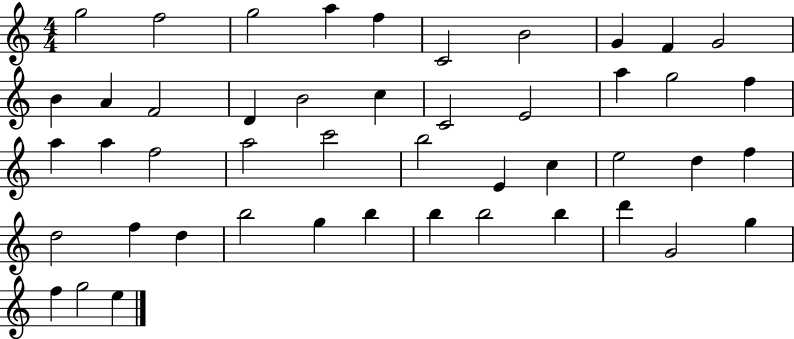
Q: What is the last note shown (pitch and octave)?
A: E5